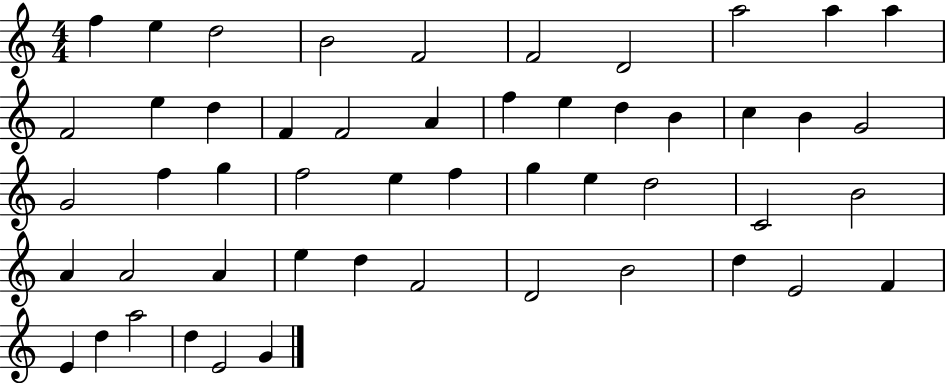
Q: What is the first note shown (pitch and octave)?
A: F5